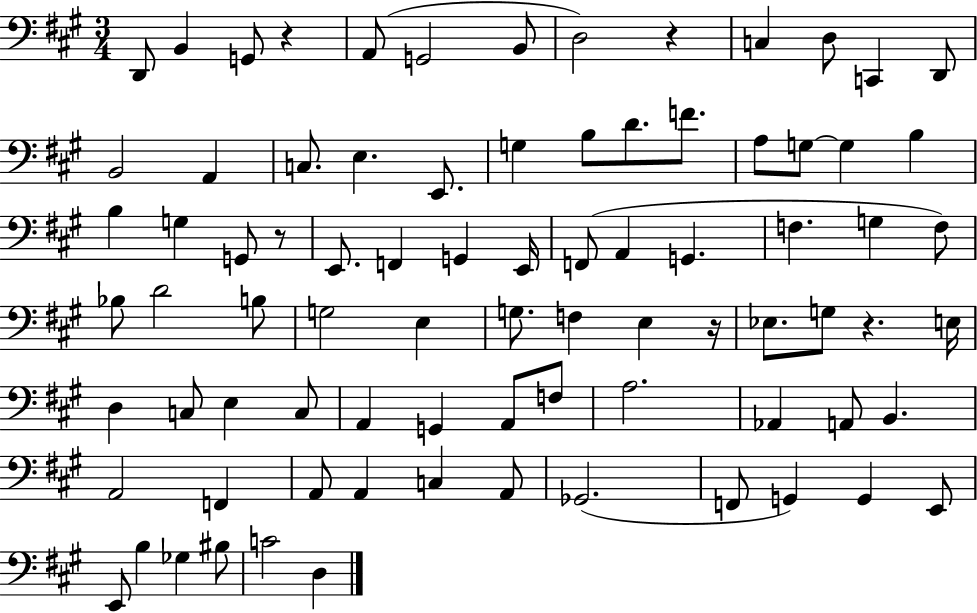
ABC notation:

X:1
T:
M:3/4
L:1/8
K:A clef=bass
D,, B,,2 =G,, z2 | (A,, =G,,4 B,, | D,4) z2 | =C,2 D, =C,,2 D,, |
B,,4 A,,2 | =C,3/2 E,3 E,,3/2 | =G,2 B, D3/2 =F3/2 | A, =G,- =G,2 B,2 |
B,2 =G,2 =G,, z | E,,3/2 =F,,2 =G,,2 E,,/2 | (=F,, A,,2 =G,,3 | =F,3 =G,2 =F,) |
_B, D4 =B, | =G,4 E,2 | =G,3/2 =F,2 E,2 z/2 | _E,3/2 =G, z3 =E,/2 |
D,2 =C, E,2 =C, | A,,2 =G,,2 A,, =F, | A,6 | _A,,2 =A,, B,,3 |
A,,4 =F,,2 | A,, A,,2 =C,2 A,, | (_G,,6 | =F,, =G,,2) =G,,2 E,, |
E,, B,2 _G,2 ^B, | =C4 D,2 |]